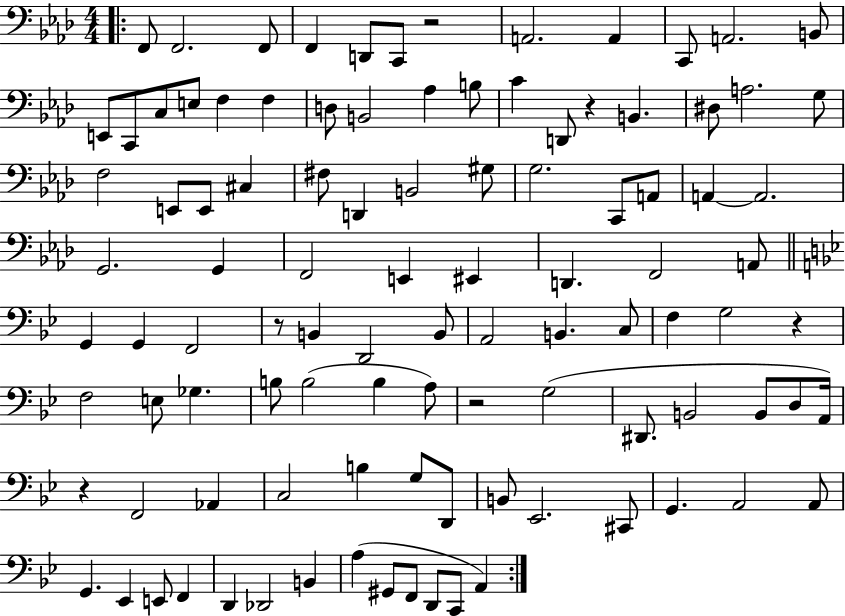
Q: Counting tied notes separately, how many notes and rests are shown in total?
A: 103